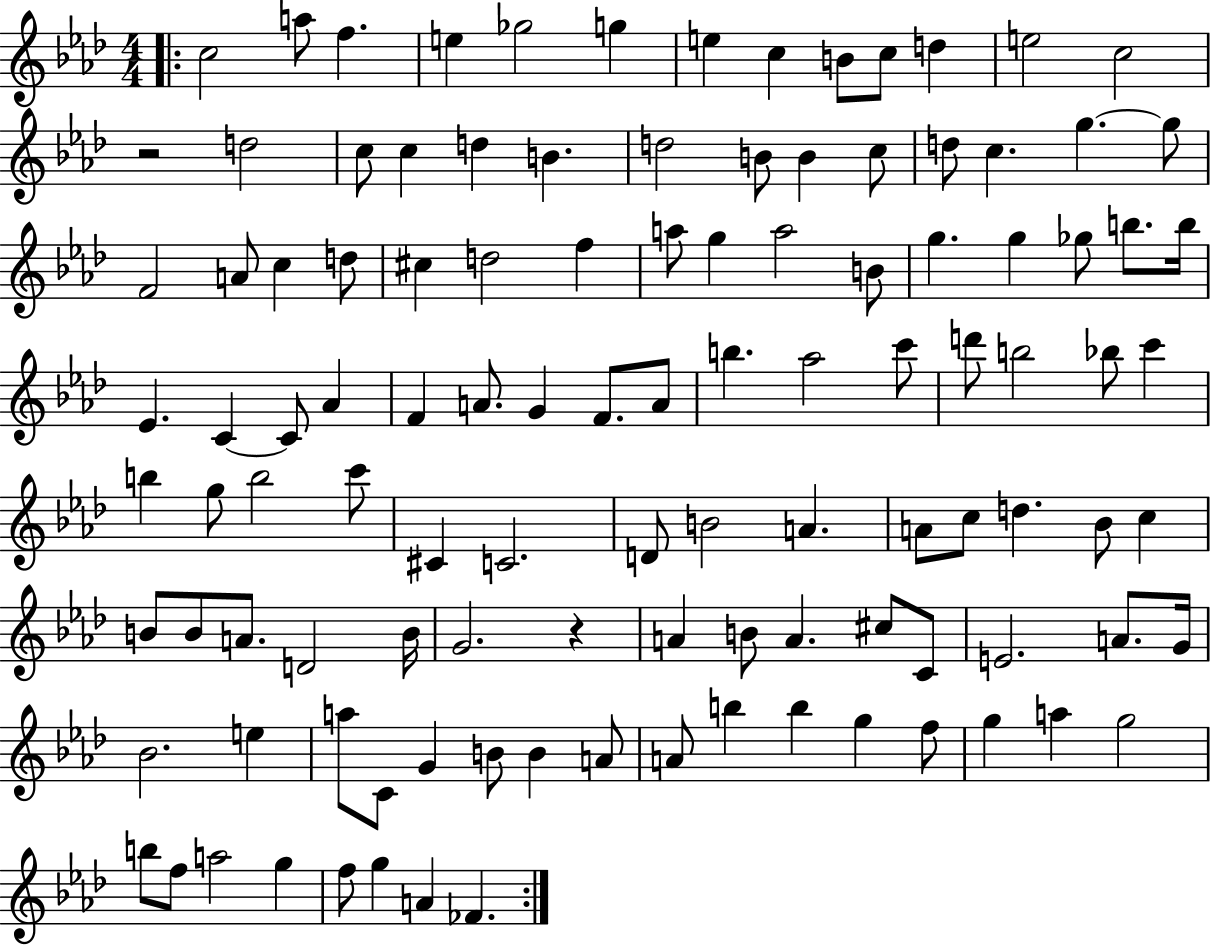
X:1
T:
M:4/4
L:1/8
K:Ab
|: c4 =a f3 | =e2 _g4 =g2 | =e2 c2 =B c =d2 | =e4 c4 |
z4 =d4 | c c2 =d2 =B3 | =d4 =B =B2 c | =d c3 g3- g |
F4 =A c2 =d | ^c2 =d4 f2 | =a g2 =a4 =B | g3 g2 _g =b3/2 =b/2 |
E3 C2- C A2 | F2 =A3/2 G2 F3/2 =A | =b3 a4 c' | =d' =b4 _b c'2 |
=b2 g =b4 c' | ^C2 =C6 | =D =B4 =A3 | =A c =d3 B c2 |
=B =B =A3/2 =D4 =B/2 | G6 z2 | =A2 =B =A3 ^c =C | =E6 =A3/2 G/2 |
B6 =e2 | =a C G2 =B =B2 =A | =A =b2 =b2 g2 f | g2 =a2 g4 |
=b f =a4 g2 | f g2 =A2 _F3 :|